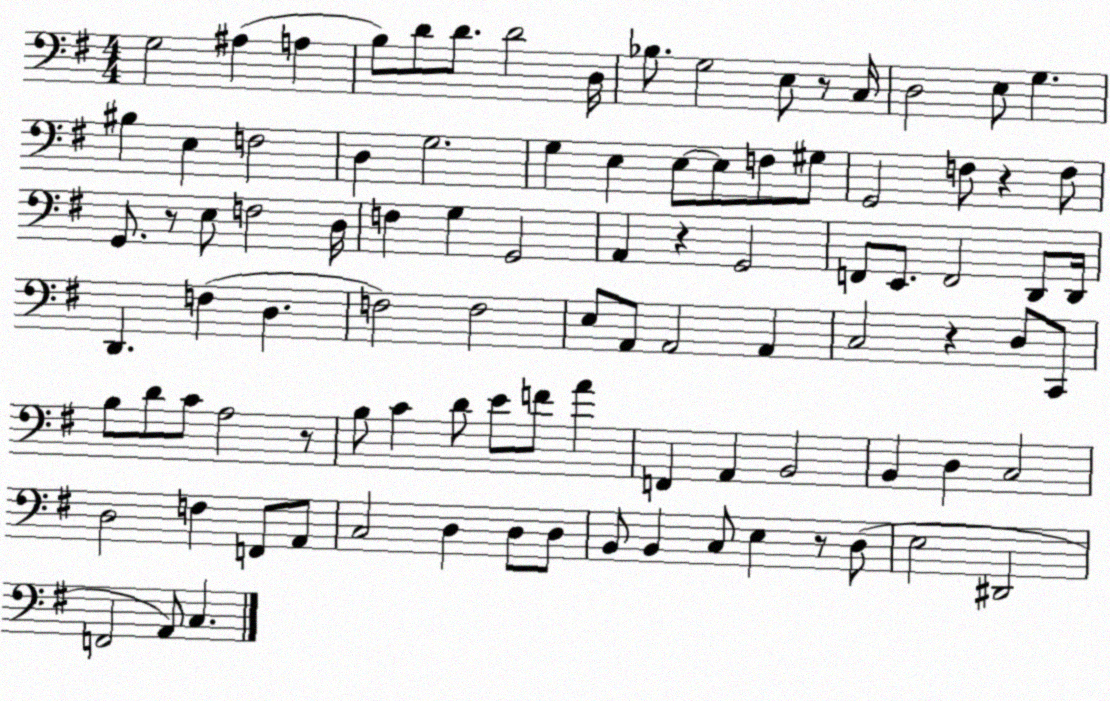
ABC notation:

X:1
T:
M:4/4
L:1/8
K:G clef=bass
G,4 (^A,2 =A,2 | B,) D D3/2 D4 D,/2 | _B,3/2 G,4 E, z C,/2 | D,4 E, G,3 |
^B,2 E,2 =F,4 | D,2 G,6 | G,2 E,2 E,- E, =F, ^G, | G,,4 =F, z2 =F, |
G,,3/2 z E, =F,4 D,/2 | =F,2 G,2 G,,4 | A,,2 z2 G,,4 | =F,, E,,3/2 =F,,4 D,, D,,/2 |
D,,3 (=F,2 D,3 | =F,4) =F,4 | E, A,, A,,4 A,,2 | C,4 z2 D, C,, |
B, D C A,4 z | B, C2 D E =F A2 | =F,,2 A,,2 B,,4 | B,,2 D,2 C,4 |
D,4 =F,2 =F,, A,, | C,4 D,2 D, D, | B,, B,,2 C, E,2 z (D, | E,4 ^D,,4 |
=F,,4 A,,) C,3 |]